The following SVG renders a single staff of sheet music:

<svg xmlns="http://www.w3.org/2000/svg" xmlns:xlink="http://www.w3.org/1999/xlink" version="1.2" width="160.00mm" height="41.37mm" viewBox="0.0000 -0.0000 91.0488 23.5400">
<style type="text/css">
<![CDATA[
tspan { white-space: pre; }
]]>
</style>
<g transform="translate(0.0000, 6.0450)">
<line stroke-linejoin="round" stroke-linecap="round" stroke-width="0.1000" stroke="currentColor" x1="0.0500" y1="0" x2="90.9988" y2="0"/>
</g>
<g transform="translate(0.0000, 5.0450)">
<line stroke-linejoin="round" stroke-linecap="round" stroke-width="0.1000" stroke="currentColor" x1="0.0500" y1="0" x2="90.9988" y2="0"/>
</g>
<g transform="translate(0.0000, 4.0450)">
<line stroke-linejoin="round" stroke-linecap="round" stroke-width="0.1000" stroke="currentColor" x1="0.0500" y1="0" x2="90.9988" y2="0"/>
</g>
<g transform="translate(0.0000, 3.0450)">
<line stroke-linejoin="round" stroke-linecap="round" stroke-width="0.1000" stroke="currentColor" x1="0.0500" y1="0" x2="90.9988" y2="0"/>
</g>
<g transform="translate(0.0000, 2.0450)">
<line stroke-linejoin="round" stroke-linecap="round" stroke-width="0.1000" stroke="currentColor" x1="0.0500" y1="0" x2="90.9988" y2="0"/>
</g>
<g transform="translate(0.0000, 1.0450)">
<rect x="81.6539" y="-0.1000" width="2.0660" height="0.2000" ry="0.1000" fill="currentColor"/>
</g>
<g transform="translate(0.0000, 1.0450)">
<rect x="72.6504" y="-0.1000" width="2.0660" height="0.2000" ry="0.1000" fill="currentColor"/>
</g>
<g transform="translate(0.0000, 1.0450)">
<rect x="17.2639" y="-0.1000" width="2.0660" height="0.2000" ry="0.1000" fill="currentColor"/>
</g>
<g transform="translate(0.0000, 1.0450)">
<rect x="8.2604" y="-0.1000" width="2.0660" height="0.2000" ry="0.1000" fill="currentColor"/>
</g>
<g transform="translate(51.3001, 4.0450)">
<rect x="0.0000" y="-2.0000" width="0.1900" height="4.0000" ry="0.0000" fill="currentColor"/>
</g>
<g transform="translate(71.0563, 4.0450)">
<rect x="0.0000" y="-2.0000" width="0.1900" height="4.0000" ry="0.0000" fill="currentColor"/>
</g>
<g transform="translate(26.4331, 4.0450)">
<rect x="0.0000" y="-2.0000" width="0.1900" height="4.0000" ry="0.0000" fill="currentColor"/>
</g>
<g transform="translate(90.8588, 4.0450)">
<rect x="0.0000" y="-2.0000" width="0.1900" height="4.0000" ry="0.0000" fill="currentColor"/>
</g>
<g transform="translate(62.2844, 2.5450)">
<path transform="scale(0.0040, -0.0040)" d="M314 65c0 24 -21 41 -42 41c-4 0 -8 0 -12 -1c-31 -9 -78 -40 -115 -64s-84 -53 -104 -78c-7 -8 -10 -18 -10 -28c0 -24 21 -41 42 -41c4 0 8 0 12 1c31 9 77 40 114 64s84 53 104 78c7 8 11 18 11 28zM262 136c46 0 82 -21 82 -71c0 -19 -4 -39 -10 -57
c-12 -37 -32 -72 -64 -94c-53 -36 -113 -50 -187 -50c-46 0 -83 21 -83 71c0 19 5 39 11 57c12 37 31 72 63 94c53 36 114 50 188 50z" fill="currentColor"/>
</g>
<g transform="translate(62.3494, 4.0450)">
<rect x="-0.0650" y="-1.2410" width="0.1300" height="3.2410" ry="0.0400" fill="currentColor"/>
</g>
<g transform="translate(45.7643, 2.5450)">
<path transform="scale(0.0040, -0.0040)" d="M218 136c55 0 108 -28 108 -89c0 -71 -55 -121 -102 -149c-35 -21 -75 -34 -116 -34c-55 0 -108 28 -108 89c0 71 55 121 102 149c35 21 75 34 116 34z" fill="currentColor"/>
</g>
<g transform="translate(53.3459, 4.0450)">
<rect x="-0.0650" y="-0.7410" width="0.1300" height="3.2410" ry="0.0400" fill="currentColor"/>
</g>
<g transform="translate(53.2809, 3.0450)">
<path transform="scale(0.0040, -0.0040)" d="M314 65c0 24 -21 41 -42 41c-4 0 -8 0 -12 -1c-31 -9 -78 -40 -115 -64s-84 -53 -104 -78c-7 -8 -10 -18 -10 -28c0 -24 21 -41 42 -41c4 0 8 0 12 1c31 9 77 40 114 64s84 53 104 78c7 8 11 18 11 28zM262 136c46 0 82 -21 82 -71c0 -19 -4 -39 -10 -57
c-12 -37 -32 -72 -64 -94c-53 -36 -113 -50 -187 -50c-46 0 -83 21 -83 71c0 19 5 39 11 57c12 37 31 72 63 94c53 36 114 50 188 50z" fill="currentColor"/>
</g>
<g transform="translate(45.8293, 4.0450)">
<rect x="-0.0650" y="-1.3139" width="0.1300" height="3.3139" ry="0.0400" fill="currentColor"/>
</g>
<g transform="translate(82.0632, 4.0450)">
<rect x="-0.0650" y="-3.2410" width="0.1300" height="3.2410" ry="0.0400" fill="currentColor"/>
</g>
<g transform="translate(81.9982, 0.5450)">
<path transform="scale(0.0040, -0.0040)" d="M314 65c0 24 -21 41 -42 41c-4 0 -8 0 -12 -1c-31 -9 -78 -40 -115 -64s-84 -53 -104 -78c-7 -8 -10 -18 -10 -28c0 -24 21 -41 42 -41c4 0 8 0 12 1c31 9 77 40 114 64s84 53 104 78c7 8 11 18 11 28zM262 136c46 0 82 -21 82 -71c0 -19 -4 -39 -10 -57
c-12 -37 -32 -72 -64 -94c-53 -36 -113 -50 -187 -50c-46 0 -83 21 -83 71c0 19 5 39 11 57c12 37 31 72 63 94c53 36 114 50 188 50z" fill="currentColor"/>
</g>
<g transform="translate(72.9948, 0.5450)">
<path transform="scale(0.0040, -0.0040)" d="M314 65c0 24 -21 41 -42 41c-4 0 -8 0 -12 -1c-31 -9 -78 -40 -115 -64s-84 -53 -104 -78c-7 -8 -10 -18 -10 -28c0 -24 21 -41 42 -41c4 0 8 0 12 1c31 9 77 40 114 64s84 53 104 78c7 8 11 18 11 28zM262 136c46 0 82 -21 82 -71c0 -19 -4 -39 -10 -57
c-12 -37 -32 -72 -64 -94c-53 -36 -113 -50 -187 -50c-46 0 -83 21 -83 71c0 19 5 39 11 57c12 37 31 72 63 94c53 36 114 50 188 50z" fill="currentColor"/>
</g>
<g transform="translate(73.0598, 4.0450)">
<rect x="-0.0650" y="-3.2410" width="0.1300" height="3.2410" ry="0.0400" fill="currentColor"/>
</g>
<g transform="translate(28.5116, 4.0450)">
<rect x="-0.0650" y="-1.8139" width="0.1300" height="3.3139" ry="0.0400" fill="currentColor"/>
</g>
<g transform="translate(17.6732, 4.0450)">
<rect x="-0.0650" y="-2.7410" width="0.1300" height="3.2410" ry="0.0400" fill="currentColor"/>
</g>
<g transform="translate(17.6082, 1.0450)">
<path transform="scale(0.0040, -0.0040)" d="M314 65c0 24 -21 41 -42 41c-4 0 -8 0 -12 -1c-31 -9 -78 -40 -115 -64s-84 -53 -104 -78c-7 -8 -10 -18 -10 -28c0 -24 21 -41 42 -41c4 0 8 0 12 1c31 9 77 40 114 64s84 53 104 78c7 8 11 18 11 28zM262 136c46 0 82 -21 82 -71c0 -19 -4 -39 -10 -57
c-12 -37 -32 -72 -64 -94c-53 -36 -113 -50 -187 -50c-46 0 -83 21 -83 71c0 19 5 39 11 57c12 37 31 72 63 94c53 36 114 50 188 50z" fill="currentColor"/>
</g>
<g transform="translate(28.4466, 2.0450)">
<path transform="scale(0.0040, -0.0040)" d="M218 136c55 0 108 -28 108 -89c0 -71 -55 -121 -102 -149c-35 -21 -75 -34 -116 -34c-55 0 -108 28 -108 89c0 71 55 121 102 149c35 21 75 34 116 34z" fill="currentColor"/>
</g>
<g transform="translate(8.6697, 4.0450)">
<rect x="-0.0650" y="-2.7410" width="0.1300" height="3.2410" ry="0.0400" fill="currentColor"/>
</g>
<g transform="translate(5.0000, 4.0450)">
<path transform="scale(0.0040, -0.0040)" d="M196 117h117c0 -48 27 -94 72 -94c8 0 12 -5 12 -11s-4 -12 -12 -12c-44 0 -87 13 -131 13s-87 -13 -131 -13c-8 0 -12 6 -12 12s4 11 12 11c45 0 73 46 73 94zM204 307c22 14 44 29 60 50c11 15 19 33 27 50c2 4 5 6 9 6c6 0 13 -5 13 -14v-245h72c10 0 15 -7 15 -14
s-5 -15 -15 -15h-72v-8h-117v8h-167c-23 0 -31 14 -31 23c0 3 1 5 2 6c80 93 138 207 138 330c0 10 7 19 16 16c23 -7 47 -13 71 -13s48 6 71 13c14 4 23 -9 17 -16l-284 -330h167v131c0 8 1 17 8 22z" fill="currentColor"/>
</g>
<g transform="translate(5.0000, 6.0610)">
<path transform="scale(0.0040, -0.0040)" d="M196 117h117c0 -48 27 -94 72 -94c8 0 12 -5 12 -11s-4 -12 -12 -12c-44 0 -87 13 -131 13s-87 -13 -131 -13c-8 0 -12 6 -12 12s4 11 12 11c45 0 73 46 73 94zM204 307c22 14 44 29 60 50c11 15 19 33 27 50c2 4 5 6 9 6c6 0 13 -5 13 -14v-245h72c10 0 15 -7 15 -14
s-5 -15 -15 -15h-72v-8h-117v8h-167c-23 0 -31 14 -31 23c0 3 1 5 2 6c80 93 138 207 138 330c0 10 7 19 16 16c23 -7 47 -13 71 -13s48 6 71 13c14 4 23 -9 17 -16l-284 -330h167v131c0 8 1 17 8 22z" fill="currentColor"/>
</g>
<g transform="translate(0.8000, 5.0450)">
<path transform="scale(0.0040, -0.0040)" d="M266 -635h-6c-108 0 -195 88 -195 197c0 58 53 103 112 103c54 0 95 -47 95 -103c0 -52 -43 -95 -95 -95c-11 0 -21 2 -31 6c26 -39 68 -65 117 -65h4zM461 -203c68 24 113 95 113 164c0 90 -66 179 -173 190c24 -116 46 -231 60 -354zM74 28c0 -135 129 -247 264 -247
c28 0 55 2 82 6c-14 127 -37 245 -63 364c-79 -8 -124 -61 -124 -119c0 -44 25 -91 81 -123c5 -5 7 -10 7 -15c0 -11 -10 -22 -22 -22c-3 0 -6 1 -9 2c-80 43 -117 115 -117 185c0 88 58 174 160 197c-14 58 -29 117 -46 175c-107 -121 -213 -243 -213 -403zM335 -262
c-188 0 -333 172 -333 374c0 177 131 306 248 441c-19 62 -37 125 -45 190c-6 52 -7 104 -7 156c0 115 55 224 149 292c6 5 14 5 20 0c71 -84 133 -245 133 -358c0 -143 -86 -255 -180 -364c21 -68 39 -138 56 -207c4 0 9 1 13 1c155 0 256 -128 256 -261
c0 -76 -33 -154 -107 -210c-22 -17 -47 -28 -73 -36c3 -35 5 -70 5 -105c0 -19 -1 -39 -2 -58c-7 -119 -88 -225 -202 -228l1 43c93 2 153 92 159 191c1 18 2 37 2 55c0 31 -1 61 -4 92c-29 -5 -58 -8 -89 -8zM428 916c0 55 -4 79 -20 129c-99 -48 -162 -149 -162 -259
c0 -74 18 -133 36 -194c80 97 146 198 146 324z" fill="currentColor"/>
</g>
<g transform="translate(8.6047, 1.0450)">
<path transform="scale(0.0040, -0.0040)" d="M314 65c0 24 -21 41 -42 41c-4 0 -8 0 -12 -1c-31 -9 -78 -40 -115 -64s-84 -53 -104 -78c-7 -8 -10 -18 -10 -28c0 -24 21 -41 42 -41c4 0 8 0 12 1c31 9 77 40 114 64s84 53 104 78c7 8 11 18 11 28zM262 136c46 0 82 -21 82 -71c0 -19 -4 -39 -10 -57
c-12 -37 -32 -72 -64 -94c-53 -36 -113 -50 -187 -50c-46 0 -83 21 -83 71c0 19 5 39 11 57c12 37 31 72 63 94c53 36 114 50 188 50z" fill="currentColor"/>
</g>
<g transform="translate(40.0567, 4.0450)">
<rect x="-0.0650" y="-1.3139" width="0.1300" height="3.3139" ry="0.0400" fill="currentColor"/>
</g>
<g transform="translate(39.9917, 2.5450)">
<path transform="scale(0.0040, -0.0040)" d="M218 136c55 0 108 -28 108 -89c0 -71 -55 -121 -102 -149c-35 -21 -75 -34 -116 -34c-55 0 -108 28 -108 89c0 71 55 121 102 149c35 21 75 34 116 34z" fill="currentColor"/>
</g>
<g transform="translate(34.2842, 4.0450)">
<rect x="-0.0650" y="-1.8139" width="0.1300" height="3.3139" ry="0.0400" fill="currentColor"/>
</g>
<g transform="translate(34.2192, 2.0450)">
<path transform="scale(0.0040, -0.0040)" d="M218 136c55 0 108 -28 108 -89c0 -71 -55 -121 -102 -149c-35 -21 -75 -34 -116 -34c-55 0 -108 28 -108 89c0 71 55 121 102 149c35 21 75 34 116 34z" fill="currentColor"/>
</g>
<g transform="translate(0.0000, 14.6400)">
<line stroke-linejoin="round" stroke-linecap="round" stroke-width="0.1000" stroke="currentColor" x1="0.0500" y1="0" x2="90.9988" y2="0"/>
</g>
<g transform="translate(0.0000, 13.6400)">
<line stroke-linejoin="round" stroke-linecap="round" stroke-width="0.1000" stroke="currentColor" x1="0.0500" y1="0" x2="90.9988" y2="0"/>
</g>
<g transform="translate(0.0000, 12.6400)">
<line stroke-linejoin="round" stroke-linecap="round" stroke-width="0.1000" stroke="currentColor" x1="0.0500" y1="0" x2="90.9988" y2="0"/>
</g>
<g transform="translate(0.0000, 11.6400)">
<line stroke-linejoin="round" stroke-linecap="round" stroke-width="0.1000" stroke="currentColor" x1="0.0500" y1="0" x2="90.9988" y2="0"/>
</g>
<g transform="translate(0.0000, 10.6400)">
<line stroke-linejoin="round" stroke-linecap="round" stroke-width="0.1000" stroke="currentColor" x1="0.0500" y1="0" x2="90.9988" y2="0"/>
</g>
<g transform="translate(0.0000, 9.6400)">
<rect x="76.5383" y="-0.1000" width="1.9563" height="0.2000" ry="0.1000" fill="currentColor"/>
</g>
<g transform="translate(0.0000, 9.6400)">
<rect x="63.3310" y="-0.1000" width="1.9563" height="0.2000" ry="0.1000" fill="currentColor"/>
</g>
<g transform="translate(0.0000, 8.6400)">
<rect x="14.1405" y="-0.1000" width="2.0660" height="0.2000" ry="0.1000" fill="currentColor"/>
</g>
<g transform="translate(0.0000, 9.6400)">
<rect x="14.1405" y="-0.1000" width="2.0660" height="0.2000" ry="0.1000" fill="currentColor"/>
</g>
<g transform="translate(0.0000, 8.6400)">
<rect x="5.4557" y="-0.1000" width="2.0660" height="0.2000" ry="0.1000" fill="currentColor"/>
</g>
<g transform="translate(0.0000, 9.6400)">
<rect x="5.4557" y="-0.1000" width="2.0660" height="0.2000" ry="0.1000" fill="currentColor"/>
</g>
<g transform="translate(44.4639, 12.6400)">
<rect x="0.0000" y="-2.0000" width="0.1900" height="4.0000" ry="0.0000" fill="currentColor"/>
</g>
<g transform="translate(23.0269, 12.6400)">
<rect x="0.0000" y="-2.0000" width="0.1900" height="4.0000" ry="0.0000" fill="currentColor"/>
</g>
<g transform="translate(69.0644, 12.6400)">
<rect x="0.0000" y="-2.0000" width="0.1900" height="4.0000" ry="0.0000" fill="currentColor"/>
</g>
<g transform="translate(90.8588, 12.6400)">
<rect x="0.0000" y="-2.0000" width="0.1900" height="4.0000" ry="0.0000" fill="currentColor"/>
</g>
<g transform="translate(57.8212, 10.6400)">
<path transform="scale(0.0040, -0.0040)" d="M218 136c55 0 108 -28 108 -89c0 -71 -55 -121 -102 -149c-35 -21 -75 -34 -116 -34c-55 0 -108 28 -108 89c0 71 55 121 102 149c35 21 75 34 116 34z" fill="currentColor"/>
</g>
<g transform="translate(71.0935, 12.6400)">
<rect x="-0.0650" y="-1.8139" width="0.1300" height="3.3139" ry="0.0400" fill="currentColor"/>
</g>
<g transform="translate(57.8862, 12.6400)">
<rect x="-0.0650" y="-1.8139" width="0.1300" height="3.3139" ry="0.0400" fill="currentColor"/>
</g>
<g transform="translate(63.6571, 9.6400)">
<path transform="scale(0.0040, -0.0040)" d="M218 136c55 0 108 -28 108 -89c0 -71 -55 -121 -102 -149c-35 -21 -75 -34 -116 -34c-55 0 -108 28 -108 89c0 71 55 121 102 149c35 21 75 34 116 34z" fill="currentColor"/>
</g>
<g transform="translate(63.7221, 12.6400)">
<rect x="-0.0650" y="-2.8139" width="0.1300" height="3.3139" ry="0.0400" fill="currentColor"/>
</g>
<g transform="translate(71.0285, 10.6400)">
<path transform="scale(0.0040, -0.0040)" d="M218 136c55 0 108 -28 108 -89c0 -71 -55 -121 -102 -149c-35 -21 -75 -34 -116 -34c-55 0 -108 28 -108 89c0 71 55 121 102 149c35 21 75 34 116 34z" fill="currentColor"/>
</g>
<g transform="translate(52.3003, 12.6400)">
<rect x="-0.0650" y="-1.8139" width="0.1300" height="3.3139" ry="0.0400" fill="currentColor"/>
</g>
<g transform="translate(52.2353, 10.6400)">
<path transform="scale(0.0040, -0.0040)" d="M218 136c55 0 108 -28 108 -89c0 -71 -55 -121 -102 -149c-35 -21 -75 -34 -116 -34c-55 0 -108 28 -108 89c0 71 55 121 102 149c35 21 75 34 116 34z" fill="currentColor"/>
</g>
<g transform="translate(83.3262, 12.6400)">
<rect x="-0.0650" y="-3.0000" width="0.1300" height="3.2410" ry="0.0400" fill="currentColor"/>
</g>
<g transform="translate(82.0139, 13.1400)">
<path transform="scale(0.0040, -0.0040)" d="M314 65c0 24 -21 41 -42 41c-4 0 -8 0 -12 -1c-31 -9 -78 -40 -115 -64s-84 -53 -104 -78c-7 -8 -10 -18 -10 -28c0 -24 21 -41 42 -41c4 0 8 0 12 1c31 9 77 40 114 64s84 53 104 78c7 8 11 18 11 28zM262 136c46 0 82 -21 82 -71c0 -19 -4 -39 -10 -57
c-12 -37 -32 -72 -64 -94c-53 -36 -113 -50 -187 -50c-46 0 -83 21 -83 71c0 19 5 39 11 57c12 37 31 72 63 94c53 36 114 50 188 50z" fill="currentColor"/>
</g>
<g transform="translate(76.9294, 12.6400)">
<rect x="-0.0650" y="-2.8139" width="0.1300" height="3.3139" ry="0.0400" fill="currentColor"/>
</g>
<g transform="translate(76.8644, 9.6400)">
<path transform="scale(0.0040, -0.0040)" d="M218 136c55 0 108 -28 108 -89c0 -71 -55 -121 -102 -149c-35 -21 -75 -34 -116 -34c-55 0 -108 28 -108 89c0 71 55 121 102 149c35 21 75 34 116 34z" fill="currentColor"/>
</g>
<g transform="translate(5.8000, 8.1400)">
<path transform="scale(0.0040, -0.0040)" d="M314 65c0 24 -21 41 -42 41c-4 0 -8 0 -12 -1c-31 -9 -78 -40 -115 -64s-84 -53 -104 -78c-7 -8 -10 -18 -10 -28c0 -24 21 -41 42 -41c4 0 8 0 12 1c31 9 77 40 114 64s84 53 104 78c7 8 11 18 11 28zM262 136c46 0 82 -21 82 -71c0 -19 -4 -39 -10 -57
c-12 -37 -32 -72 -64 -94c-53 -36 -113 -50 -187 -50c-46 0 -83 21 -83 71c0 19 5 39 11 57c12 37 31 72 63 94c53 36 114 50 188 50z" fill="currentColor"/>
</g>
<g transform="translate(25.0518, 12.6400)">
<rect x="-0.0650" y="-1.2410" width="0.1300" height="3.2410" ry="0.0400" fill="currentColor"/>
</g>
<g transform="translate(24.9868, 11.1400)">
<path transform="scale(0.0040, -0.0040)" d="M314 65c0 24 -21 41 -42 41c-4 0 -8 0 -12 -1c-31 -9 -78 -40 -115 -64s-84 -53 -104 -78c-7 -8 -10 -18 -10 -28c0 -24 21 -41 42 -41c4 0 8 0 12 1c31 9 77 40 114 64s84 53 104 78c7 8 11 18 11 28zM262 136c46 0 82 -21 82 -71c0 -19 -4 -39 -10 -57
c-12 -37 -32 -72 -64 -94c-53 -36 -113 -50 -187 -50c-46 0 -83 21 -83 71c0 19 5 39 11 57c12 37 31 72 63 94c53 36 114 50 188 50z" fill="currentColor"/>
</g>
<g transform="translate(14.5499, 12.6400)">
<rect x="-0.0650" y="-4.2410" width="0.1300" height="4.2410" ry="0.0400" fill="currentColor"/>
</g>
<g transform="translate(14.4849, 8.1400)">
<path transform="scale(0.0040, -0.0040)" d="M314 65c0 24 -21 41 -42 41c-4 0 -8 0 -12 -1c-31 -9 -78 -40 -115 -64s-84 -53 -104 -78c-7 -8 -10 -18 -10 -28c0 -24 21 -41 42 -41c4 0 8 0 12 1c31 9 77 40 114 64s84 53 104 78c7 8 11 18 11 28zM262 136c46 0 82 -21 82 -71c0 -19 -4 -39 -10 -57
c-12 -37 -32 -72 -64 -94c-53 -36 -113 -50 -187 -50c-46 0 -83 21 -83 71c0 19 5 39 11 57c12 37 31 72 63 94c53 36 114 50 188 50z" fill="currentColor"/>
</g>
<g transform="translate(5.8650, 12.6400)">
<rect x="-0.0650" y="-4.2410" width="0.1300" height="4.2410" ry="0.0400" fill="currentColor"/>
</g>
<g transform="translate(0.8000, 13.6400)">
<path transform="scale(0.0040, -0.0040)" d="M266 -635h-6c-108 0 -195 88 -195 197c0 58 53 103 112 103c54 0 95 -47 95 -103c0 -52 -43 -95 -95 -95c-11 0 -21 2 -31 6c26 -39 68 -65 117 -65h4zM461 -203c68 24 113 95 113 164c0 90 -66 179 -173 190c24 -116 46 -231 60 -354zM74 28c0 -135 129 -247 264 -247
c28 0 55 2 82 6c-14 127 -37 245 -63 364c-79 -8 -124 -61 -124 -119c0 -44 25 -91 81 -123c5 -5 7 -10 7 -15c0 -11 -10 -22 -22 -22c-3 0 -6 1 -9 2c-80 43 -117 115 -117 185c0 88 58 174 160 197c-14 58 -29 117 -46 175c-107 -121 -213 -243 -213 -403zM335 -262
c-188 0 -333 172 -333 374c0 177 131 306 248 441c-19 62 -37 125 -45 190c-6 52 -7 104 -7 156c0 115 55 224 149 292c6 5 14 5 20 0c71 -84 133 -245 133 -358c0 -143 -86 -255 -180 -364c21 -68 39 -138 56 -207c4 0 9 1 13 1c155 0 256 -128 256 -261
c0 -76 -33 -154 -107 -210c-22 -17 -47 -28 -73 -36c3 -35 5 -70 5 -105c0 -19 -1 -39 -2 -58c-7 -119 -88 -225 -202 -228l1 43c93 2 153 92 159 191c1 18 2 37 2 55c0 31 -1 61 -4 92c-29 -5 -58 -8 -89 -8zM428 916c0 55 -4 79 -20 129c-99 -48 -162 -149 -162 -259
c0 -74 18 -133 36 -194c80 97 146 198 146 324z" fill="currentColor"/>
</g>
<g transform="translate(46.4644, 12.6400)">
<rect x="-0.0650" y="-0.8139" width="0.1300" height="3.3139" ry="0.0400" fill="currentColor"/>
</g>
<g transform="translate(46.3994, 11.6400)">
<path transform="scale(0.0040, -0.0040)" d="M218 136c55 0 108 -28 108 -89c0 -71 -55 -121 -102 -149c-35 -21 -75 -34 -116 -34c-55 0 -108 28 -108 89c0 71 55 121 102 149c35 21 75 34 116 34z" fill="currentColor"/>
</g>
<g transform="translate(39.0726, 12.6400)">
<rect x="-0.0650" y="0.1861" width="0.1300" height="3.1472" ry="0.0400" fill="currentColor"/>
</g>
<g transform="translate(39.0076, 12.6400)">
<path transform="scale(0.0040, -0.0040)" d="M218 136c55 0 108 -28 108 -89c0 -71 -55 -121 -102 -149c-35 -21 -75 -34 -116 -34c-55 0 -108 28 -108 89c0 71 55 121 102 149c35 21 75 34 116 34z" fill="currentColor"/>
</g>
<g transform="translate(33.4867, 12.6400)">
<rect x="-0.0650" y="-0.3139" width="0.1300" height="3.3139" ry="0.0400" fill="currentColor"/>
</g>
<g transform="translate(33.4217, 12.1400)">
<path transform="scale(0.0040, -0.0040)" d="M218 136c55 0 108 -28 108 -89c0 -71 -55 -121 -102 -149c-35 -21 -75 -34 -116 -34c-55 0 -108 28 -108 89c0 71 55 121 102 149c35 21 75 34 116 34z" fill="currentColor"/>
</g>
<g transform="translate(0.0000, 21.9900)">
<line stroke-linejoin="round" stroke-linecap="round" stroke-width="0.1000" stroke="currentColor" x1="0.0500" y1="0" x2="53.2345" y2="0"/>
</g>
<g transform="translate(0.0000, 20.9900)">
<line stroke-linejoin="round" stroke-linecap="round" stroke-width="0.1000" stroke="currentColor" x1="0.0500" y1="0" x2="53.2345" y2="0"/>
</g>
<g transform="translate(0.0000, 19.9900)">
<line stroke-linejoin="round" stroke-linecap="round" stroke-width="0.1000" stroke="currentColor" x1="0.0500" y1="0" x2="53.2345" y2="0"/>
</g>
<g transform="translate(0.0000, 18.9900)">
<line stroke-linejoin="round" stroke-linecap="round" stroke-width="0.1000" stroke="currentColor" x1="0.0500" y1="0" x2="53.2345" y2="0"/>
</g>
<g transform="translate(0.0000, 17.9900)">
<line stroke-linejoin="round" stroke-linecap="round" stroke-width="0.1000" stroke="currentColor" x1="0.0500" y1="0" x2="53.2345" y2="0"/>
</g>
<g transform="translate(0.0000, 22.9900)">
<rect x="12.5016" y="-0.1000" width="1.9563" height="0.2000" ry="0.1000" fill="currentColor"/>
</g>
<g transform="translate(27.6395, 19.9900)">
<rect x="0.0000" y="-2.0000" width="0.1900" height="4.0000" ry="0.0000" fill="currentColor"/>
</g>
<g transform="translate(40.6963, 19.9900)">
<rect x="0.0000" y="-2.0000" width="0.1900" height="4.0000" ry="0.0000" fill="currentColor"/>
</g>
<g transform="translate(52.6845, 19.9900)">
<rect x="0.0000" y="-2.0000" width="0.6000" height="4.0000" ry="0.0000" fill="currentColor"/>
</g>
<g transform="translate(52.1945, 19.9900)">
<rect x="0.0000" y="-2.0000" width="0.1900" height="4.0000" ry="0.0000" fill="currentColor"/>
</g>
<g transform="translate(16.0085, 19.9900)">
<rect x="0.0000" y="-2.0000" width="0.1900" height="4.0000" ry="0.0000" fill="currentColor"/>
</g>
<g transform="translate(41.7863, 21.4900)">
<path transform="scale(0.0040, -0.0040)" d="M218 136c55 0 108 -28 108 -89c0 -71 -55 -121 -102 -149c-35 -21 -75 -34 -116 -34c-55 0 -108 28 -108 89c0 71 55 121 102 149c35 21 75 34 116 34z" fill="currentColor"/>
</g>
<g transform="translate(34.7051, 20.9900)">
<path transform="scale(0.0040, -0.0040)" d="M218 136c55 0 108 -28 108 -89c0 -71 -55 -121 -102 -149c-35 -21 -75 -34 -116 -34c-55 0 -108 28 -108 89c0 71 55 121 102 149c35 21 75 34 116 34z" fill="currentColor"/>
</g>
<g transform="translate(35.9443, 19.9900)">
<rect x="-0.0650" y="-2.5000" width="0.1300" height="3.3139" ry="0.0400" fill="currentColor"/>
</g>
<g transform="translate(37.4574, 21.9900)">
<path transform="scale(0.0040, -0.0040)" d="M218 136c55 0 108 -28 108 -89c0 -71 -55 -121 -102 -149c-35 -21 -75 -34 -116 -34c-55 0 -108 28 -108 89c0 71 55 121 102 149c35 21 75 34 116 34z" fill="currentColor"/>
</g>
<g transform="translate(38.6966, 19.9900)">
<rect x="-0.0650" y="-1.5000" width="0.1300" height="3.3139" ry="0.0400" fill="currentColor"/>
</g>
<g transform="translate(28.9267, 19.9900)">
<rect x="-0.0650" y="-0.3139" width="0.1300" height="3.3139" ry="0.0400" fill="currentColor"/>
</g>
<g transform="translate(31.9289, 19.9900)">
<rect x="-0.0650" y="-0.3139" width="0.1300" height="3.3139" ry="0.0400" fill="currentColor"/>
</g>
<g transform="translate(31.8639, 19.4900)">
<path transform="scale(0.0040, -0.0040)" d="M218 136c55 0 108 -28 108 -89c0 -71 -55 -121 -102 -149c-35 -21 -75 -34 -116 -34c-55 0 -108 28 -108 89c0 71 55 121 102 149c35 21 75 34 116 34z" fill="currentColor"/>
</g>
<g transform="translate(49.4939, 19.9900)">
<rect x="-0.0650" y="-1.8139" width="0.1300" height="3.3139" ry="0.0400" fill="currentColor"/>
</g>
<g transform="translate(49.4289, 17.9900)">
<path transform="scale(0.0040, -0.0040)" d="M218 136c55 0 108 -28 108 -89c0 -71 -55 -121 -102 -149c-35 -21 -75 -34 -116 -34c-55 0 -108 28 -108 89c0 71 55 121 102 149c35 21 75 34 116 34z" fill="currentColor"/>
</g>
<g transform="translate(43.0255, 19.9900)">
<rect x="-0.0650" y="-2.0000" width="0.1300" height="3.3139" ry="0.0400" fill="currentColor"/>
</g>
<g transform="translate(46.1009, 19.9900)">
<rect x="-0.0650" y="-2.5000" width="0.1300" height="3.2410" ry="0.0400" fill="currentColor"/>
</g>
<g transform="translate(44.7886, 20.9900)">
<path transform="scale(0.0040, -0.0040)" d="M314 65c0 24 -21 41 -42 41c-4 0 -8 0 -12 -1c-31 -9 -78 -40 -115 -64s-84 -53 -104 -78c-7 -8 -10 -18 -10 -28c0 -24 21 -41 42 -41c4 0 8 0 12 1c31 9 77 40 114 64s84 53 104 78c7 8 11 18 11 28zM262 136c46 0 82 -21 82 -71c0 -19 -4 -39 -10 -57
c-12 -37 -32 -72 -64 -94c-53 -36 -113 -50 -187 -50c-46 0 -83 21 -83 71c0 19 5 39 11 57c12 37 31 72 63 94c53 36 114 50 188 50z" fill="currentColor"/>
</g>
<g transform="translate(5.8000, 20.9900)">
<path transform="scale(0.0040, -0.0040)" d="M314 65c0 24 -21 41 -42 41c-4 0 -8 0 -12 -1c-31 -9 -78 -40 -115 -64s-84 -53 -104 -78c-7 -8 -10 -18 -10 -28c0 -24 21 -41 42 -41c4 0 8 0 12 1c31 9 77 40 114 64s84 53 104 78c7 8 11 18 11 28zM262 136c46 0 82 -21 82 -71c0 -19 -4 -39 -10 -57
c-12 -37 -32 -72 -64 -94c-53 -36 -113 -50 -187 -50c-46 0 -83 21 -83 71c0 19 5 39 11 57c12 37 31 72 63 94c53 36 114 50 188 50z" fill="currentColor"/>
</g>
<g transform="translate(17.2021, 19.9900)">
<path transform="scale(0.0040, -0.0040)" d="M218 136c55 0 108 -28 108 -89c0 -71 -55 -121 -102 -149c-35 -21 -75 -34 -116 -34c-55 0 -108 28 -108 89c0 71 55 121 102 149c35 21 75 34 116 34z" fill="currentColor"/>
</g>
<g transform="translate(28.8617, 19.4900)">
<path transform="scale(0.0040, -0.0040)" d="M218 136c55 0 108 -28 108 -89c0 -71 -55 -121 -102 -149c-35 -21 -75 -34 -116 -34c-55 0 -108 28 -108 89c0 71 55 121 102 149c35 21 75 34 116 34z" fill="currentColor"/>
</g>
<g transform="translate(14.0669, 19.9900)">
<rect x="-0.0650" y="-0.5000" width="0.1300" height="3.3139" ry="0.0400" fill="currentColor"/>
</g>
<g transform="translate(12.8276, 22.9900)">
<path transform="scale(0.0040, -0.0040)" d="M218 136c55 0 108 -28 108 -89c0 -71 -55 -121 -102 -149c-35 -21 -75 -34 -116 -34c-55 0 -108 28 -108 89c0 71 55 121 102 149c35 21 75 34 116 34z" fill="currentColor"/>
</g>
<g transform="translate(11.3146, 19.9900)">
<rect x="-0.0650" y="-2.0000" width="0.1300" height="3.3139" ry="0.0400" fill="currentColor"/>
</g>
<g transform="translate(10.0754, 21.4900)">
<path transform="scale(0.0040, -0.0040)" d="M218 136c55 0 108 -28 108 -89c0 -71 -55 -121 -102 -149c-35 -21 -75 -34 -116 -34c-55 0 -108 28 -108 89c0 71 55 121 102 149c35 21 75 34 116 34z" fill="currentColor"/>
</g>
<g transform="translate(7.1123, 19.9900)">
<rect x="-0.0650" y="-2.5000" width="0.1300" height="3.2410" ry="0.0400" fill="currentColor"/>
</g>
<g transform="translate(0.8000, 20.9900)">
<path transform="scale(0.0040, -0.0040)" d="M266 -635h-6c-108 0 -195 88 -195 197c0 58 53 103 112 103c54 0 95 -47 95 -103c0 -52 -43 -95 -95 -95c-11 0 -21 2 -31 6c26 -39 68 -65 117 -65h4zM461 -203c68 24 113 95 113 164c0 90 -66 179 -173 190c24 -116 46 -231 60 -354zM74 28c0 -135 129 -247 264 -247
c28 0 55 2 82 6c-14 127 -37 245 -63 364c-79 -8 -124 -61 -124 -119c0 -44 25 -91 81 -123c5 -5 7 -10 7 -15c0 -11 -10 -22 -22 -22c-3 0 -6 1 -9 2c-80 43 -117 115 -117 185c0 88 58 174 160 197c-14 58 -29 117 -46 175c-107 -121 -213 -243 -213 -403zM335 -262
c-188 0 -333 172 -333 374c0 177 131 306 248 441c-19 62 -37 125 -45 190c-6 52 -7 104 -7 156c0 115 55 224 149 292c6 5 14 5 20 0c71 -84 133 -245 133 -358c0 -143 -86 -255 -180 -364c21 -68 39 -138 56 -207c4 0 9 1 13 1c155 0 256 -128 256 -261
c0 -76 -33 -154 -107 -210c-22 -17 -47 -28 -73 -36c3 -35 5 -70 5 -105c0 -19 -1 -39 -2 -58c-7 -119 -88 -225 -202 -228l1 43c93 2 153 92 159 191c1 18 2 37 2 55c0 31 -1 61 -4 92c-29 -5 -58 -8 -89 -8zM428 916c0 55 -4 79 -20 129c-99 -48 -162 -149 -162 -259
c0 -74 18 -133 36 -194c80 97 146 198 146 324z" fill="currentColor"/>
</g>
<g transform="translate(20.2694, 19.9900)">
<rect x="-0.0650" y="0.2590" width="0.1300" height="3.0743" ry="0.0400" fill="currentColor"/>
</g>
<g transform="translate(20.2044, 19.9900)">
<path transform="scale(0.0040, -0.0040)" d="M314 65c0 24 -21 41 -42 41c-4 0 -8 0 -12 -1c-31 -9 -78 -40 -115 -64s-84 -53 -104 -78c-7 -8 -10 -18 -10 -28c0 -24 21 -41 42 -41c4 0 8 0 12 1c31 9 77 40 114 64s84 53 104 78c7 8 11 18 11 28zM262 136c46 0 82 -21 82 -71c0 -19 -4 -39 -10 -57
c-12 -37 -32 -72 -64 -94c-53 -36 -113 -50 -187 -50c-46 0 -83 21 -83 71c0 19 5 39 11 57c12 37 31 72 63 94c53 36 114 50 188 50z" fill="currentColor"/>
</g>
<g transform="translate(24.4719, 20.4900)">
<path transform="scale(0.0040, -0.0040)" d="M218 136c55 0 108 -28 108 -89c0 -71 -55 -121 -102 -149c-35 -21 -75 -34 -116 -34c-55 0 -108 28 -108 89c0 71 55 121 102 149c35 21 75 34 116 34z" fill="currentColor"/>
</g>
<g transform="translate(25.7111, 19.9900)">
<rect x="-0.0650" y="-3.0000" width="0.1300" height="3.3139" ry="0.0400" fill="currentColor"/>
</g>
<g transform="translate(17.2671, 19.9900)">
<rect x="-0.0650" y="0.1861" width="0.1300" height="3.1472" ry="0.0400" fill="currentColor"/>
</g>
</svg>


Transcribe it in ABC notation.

X:1
T:
M:4/4
L:1/8
K:C
a4 a4 | f2 f2 e2 e2 | d4 e4 | b4 b4 |
d'4 d'4 | e4 c2 B2 | d2 f2 f2 a2 | f2 a2 A4 |
G4 F2 C2 | B2 B4 A2 | c2 c2 G2 E2 | F2 G4 f2 |]